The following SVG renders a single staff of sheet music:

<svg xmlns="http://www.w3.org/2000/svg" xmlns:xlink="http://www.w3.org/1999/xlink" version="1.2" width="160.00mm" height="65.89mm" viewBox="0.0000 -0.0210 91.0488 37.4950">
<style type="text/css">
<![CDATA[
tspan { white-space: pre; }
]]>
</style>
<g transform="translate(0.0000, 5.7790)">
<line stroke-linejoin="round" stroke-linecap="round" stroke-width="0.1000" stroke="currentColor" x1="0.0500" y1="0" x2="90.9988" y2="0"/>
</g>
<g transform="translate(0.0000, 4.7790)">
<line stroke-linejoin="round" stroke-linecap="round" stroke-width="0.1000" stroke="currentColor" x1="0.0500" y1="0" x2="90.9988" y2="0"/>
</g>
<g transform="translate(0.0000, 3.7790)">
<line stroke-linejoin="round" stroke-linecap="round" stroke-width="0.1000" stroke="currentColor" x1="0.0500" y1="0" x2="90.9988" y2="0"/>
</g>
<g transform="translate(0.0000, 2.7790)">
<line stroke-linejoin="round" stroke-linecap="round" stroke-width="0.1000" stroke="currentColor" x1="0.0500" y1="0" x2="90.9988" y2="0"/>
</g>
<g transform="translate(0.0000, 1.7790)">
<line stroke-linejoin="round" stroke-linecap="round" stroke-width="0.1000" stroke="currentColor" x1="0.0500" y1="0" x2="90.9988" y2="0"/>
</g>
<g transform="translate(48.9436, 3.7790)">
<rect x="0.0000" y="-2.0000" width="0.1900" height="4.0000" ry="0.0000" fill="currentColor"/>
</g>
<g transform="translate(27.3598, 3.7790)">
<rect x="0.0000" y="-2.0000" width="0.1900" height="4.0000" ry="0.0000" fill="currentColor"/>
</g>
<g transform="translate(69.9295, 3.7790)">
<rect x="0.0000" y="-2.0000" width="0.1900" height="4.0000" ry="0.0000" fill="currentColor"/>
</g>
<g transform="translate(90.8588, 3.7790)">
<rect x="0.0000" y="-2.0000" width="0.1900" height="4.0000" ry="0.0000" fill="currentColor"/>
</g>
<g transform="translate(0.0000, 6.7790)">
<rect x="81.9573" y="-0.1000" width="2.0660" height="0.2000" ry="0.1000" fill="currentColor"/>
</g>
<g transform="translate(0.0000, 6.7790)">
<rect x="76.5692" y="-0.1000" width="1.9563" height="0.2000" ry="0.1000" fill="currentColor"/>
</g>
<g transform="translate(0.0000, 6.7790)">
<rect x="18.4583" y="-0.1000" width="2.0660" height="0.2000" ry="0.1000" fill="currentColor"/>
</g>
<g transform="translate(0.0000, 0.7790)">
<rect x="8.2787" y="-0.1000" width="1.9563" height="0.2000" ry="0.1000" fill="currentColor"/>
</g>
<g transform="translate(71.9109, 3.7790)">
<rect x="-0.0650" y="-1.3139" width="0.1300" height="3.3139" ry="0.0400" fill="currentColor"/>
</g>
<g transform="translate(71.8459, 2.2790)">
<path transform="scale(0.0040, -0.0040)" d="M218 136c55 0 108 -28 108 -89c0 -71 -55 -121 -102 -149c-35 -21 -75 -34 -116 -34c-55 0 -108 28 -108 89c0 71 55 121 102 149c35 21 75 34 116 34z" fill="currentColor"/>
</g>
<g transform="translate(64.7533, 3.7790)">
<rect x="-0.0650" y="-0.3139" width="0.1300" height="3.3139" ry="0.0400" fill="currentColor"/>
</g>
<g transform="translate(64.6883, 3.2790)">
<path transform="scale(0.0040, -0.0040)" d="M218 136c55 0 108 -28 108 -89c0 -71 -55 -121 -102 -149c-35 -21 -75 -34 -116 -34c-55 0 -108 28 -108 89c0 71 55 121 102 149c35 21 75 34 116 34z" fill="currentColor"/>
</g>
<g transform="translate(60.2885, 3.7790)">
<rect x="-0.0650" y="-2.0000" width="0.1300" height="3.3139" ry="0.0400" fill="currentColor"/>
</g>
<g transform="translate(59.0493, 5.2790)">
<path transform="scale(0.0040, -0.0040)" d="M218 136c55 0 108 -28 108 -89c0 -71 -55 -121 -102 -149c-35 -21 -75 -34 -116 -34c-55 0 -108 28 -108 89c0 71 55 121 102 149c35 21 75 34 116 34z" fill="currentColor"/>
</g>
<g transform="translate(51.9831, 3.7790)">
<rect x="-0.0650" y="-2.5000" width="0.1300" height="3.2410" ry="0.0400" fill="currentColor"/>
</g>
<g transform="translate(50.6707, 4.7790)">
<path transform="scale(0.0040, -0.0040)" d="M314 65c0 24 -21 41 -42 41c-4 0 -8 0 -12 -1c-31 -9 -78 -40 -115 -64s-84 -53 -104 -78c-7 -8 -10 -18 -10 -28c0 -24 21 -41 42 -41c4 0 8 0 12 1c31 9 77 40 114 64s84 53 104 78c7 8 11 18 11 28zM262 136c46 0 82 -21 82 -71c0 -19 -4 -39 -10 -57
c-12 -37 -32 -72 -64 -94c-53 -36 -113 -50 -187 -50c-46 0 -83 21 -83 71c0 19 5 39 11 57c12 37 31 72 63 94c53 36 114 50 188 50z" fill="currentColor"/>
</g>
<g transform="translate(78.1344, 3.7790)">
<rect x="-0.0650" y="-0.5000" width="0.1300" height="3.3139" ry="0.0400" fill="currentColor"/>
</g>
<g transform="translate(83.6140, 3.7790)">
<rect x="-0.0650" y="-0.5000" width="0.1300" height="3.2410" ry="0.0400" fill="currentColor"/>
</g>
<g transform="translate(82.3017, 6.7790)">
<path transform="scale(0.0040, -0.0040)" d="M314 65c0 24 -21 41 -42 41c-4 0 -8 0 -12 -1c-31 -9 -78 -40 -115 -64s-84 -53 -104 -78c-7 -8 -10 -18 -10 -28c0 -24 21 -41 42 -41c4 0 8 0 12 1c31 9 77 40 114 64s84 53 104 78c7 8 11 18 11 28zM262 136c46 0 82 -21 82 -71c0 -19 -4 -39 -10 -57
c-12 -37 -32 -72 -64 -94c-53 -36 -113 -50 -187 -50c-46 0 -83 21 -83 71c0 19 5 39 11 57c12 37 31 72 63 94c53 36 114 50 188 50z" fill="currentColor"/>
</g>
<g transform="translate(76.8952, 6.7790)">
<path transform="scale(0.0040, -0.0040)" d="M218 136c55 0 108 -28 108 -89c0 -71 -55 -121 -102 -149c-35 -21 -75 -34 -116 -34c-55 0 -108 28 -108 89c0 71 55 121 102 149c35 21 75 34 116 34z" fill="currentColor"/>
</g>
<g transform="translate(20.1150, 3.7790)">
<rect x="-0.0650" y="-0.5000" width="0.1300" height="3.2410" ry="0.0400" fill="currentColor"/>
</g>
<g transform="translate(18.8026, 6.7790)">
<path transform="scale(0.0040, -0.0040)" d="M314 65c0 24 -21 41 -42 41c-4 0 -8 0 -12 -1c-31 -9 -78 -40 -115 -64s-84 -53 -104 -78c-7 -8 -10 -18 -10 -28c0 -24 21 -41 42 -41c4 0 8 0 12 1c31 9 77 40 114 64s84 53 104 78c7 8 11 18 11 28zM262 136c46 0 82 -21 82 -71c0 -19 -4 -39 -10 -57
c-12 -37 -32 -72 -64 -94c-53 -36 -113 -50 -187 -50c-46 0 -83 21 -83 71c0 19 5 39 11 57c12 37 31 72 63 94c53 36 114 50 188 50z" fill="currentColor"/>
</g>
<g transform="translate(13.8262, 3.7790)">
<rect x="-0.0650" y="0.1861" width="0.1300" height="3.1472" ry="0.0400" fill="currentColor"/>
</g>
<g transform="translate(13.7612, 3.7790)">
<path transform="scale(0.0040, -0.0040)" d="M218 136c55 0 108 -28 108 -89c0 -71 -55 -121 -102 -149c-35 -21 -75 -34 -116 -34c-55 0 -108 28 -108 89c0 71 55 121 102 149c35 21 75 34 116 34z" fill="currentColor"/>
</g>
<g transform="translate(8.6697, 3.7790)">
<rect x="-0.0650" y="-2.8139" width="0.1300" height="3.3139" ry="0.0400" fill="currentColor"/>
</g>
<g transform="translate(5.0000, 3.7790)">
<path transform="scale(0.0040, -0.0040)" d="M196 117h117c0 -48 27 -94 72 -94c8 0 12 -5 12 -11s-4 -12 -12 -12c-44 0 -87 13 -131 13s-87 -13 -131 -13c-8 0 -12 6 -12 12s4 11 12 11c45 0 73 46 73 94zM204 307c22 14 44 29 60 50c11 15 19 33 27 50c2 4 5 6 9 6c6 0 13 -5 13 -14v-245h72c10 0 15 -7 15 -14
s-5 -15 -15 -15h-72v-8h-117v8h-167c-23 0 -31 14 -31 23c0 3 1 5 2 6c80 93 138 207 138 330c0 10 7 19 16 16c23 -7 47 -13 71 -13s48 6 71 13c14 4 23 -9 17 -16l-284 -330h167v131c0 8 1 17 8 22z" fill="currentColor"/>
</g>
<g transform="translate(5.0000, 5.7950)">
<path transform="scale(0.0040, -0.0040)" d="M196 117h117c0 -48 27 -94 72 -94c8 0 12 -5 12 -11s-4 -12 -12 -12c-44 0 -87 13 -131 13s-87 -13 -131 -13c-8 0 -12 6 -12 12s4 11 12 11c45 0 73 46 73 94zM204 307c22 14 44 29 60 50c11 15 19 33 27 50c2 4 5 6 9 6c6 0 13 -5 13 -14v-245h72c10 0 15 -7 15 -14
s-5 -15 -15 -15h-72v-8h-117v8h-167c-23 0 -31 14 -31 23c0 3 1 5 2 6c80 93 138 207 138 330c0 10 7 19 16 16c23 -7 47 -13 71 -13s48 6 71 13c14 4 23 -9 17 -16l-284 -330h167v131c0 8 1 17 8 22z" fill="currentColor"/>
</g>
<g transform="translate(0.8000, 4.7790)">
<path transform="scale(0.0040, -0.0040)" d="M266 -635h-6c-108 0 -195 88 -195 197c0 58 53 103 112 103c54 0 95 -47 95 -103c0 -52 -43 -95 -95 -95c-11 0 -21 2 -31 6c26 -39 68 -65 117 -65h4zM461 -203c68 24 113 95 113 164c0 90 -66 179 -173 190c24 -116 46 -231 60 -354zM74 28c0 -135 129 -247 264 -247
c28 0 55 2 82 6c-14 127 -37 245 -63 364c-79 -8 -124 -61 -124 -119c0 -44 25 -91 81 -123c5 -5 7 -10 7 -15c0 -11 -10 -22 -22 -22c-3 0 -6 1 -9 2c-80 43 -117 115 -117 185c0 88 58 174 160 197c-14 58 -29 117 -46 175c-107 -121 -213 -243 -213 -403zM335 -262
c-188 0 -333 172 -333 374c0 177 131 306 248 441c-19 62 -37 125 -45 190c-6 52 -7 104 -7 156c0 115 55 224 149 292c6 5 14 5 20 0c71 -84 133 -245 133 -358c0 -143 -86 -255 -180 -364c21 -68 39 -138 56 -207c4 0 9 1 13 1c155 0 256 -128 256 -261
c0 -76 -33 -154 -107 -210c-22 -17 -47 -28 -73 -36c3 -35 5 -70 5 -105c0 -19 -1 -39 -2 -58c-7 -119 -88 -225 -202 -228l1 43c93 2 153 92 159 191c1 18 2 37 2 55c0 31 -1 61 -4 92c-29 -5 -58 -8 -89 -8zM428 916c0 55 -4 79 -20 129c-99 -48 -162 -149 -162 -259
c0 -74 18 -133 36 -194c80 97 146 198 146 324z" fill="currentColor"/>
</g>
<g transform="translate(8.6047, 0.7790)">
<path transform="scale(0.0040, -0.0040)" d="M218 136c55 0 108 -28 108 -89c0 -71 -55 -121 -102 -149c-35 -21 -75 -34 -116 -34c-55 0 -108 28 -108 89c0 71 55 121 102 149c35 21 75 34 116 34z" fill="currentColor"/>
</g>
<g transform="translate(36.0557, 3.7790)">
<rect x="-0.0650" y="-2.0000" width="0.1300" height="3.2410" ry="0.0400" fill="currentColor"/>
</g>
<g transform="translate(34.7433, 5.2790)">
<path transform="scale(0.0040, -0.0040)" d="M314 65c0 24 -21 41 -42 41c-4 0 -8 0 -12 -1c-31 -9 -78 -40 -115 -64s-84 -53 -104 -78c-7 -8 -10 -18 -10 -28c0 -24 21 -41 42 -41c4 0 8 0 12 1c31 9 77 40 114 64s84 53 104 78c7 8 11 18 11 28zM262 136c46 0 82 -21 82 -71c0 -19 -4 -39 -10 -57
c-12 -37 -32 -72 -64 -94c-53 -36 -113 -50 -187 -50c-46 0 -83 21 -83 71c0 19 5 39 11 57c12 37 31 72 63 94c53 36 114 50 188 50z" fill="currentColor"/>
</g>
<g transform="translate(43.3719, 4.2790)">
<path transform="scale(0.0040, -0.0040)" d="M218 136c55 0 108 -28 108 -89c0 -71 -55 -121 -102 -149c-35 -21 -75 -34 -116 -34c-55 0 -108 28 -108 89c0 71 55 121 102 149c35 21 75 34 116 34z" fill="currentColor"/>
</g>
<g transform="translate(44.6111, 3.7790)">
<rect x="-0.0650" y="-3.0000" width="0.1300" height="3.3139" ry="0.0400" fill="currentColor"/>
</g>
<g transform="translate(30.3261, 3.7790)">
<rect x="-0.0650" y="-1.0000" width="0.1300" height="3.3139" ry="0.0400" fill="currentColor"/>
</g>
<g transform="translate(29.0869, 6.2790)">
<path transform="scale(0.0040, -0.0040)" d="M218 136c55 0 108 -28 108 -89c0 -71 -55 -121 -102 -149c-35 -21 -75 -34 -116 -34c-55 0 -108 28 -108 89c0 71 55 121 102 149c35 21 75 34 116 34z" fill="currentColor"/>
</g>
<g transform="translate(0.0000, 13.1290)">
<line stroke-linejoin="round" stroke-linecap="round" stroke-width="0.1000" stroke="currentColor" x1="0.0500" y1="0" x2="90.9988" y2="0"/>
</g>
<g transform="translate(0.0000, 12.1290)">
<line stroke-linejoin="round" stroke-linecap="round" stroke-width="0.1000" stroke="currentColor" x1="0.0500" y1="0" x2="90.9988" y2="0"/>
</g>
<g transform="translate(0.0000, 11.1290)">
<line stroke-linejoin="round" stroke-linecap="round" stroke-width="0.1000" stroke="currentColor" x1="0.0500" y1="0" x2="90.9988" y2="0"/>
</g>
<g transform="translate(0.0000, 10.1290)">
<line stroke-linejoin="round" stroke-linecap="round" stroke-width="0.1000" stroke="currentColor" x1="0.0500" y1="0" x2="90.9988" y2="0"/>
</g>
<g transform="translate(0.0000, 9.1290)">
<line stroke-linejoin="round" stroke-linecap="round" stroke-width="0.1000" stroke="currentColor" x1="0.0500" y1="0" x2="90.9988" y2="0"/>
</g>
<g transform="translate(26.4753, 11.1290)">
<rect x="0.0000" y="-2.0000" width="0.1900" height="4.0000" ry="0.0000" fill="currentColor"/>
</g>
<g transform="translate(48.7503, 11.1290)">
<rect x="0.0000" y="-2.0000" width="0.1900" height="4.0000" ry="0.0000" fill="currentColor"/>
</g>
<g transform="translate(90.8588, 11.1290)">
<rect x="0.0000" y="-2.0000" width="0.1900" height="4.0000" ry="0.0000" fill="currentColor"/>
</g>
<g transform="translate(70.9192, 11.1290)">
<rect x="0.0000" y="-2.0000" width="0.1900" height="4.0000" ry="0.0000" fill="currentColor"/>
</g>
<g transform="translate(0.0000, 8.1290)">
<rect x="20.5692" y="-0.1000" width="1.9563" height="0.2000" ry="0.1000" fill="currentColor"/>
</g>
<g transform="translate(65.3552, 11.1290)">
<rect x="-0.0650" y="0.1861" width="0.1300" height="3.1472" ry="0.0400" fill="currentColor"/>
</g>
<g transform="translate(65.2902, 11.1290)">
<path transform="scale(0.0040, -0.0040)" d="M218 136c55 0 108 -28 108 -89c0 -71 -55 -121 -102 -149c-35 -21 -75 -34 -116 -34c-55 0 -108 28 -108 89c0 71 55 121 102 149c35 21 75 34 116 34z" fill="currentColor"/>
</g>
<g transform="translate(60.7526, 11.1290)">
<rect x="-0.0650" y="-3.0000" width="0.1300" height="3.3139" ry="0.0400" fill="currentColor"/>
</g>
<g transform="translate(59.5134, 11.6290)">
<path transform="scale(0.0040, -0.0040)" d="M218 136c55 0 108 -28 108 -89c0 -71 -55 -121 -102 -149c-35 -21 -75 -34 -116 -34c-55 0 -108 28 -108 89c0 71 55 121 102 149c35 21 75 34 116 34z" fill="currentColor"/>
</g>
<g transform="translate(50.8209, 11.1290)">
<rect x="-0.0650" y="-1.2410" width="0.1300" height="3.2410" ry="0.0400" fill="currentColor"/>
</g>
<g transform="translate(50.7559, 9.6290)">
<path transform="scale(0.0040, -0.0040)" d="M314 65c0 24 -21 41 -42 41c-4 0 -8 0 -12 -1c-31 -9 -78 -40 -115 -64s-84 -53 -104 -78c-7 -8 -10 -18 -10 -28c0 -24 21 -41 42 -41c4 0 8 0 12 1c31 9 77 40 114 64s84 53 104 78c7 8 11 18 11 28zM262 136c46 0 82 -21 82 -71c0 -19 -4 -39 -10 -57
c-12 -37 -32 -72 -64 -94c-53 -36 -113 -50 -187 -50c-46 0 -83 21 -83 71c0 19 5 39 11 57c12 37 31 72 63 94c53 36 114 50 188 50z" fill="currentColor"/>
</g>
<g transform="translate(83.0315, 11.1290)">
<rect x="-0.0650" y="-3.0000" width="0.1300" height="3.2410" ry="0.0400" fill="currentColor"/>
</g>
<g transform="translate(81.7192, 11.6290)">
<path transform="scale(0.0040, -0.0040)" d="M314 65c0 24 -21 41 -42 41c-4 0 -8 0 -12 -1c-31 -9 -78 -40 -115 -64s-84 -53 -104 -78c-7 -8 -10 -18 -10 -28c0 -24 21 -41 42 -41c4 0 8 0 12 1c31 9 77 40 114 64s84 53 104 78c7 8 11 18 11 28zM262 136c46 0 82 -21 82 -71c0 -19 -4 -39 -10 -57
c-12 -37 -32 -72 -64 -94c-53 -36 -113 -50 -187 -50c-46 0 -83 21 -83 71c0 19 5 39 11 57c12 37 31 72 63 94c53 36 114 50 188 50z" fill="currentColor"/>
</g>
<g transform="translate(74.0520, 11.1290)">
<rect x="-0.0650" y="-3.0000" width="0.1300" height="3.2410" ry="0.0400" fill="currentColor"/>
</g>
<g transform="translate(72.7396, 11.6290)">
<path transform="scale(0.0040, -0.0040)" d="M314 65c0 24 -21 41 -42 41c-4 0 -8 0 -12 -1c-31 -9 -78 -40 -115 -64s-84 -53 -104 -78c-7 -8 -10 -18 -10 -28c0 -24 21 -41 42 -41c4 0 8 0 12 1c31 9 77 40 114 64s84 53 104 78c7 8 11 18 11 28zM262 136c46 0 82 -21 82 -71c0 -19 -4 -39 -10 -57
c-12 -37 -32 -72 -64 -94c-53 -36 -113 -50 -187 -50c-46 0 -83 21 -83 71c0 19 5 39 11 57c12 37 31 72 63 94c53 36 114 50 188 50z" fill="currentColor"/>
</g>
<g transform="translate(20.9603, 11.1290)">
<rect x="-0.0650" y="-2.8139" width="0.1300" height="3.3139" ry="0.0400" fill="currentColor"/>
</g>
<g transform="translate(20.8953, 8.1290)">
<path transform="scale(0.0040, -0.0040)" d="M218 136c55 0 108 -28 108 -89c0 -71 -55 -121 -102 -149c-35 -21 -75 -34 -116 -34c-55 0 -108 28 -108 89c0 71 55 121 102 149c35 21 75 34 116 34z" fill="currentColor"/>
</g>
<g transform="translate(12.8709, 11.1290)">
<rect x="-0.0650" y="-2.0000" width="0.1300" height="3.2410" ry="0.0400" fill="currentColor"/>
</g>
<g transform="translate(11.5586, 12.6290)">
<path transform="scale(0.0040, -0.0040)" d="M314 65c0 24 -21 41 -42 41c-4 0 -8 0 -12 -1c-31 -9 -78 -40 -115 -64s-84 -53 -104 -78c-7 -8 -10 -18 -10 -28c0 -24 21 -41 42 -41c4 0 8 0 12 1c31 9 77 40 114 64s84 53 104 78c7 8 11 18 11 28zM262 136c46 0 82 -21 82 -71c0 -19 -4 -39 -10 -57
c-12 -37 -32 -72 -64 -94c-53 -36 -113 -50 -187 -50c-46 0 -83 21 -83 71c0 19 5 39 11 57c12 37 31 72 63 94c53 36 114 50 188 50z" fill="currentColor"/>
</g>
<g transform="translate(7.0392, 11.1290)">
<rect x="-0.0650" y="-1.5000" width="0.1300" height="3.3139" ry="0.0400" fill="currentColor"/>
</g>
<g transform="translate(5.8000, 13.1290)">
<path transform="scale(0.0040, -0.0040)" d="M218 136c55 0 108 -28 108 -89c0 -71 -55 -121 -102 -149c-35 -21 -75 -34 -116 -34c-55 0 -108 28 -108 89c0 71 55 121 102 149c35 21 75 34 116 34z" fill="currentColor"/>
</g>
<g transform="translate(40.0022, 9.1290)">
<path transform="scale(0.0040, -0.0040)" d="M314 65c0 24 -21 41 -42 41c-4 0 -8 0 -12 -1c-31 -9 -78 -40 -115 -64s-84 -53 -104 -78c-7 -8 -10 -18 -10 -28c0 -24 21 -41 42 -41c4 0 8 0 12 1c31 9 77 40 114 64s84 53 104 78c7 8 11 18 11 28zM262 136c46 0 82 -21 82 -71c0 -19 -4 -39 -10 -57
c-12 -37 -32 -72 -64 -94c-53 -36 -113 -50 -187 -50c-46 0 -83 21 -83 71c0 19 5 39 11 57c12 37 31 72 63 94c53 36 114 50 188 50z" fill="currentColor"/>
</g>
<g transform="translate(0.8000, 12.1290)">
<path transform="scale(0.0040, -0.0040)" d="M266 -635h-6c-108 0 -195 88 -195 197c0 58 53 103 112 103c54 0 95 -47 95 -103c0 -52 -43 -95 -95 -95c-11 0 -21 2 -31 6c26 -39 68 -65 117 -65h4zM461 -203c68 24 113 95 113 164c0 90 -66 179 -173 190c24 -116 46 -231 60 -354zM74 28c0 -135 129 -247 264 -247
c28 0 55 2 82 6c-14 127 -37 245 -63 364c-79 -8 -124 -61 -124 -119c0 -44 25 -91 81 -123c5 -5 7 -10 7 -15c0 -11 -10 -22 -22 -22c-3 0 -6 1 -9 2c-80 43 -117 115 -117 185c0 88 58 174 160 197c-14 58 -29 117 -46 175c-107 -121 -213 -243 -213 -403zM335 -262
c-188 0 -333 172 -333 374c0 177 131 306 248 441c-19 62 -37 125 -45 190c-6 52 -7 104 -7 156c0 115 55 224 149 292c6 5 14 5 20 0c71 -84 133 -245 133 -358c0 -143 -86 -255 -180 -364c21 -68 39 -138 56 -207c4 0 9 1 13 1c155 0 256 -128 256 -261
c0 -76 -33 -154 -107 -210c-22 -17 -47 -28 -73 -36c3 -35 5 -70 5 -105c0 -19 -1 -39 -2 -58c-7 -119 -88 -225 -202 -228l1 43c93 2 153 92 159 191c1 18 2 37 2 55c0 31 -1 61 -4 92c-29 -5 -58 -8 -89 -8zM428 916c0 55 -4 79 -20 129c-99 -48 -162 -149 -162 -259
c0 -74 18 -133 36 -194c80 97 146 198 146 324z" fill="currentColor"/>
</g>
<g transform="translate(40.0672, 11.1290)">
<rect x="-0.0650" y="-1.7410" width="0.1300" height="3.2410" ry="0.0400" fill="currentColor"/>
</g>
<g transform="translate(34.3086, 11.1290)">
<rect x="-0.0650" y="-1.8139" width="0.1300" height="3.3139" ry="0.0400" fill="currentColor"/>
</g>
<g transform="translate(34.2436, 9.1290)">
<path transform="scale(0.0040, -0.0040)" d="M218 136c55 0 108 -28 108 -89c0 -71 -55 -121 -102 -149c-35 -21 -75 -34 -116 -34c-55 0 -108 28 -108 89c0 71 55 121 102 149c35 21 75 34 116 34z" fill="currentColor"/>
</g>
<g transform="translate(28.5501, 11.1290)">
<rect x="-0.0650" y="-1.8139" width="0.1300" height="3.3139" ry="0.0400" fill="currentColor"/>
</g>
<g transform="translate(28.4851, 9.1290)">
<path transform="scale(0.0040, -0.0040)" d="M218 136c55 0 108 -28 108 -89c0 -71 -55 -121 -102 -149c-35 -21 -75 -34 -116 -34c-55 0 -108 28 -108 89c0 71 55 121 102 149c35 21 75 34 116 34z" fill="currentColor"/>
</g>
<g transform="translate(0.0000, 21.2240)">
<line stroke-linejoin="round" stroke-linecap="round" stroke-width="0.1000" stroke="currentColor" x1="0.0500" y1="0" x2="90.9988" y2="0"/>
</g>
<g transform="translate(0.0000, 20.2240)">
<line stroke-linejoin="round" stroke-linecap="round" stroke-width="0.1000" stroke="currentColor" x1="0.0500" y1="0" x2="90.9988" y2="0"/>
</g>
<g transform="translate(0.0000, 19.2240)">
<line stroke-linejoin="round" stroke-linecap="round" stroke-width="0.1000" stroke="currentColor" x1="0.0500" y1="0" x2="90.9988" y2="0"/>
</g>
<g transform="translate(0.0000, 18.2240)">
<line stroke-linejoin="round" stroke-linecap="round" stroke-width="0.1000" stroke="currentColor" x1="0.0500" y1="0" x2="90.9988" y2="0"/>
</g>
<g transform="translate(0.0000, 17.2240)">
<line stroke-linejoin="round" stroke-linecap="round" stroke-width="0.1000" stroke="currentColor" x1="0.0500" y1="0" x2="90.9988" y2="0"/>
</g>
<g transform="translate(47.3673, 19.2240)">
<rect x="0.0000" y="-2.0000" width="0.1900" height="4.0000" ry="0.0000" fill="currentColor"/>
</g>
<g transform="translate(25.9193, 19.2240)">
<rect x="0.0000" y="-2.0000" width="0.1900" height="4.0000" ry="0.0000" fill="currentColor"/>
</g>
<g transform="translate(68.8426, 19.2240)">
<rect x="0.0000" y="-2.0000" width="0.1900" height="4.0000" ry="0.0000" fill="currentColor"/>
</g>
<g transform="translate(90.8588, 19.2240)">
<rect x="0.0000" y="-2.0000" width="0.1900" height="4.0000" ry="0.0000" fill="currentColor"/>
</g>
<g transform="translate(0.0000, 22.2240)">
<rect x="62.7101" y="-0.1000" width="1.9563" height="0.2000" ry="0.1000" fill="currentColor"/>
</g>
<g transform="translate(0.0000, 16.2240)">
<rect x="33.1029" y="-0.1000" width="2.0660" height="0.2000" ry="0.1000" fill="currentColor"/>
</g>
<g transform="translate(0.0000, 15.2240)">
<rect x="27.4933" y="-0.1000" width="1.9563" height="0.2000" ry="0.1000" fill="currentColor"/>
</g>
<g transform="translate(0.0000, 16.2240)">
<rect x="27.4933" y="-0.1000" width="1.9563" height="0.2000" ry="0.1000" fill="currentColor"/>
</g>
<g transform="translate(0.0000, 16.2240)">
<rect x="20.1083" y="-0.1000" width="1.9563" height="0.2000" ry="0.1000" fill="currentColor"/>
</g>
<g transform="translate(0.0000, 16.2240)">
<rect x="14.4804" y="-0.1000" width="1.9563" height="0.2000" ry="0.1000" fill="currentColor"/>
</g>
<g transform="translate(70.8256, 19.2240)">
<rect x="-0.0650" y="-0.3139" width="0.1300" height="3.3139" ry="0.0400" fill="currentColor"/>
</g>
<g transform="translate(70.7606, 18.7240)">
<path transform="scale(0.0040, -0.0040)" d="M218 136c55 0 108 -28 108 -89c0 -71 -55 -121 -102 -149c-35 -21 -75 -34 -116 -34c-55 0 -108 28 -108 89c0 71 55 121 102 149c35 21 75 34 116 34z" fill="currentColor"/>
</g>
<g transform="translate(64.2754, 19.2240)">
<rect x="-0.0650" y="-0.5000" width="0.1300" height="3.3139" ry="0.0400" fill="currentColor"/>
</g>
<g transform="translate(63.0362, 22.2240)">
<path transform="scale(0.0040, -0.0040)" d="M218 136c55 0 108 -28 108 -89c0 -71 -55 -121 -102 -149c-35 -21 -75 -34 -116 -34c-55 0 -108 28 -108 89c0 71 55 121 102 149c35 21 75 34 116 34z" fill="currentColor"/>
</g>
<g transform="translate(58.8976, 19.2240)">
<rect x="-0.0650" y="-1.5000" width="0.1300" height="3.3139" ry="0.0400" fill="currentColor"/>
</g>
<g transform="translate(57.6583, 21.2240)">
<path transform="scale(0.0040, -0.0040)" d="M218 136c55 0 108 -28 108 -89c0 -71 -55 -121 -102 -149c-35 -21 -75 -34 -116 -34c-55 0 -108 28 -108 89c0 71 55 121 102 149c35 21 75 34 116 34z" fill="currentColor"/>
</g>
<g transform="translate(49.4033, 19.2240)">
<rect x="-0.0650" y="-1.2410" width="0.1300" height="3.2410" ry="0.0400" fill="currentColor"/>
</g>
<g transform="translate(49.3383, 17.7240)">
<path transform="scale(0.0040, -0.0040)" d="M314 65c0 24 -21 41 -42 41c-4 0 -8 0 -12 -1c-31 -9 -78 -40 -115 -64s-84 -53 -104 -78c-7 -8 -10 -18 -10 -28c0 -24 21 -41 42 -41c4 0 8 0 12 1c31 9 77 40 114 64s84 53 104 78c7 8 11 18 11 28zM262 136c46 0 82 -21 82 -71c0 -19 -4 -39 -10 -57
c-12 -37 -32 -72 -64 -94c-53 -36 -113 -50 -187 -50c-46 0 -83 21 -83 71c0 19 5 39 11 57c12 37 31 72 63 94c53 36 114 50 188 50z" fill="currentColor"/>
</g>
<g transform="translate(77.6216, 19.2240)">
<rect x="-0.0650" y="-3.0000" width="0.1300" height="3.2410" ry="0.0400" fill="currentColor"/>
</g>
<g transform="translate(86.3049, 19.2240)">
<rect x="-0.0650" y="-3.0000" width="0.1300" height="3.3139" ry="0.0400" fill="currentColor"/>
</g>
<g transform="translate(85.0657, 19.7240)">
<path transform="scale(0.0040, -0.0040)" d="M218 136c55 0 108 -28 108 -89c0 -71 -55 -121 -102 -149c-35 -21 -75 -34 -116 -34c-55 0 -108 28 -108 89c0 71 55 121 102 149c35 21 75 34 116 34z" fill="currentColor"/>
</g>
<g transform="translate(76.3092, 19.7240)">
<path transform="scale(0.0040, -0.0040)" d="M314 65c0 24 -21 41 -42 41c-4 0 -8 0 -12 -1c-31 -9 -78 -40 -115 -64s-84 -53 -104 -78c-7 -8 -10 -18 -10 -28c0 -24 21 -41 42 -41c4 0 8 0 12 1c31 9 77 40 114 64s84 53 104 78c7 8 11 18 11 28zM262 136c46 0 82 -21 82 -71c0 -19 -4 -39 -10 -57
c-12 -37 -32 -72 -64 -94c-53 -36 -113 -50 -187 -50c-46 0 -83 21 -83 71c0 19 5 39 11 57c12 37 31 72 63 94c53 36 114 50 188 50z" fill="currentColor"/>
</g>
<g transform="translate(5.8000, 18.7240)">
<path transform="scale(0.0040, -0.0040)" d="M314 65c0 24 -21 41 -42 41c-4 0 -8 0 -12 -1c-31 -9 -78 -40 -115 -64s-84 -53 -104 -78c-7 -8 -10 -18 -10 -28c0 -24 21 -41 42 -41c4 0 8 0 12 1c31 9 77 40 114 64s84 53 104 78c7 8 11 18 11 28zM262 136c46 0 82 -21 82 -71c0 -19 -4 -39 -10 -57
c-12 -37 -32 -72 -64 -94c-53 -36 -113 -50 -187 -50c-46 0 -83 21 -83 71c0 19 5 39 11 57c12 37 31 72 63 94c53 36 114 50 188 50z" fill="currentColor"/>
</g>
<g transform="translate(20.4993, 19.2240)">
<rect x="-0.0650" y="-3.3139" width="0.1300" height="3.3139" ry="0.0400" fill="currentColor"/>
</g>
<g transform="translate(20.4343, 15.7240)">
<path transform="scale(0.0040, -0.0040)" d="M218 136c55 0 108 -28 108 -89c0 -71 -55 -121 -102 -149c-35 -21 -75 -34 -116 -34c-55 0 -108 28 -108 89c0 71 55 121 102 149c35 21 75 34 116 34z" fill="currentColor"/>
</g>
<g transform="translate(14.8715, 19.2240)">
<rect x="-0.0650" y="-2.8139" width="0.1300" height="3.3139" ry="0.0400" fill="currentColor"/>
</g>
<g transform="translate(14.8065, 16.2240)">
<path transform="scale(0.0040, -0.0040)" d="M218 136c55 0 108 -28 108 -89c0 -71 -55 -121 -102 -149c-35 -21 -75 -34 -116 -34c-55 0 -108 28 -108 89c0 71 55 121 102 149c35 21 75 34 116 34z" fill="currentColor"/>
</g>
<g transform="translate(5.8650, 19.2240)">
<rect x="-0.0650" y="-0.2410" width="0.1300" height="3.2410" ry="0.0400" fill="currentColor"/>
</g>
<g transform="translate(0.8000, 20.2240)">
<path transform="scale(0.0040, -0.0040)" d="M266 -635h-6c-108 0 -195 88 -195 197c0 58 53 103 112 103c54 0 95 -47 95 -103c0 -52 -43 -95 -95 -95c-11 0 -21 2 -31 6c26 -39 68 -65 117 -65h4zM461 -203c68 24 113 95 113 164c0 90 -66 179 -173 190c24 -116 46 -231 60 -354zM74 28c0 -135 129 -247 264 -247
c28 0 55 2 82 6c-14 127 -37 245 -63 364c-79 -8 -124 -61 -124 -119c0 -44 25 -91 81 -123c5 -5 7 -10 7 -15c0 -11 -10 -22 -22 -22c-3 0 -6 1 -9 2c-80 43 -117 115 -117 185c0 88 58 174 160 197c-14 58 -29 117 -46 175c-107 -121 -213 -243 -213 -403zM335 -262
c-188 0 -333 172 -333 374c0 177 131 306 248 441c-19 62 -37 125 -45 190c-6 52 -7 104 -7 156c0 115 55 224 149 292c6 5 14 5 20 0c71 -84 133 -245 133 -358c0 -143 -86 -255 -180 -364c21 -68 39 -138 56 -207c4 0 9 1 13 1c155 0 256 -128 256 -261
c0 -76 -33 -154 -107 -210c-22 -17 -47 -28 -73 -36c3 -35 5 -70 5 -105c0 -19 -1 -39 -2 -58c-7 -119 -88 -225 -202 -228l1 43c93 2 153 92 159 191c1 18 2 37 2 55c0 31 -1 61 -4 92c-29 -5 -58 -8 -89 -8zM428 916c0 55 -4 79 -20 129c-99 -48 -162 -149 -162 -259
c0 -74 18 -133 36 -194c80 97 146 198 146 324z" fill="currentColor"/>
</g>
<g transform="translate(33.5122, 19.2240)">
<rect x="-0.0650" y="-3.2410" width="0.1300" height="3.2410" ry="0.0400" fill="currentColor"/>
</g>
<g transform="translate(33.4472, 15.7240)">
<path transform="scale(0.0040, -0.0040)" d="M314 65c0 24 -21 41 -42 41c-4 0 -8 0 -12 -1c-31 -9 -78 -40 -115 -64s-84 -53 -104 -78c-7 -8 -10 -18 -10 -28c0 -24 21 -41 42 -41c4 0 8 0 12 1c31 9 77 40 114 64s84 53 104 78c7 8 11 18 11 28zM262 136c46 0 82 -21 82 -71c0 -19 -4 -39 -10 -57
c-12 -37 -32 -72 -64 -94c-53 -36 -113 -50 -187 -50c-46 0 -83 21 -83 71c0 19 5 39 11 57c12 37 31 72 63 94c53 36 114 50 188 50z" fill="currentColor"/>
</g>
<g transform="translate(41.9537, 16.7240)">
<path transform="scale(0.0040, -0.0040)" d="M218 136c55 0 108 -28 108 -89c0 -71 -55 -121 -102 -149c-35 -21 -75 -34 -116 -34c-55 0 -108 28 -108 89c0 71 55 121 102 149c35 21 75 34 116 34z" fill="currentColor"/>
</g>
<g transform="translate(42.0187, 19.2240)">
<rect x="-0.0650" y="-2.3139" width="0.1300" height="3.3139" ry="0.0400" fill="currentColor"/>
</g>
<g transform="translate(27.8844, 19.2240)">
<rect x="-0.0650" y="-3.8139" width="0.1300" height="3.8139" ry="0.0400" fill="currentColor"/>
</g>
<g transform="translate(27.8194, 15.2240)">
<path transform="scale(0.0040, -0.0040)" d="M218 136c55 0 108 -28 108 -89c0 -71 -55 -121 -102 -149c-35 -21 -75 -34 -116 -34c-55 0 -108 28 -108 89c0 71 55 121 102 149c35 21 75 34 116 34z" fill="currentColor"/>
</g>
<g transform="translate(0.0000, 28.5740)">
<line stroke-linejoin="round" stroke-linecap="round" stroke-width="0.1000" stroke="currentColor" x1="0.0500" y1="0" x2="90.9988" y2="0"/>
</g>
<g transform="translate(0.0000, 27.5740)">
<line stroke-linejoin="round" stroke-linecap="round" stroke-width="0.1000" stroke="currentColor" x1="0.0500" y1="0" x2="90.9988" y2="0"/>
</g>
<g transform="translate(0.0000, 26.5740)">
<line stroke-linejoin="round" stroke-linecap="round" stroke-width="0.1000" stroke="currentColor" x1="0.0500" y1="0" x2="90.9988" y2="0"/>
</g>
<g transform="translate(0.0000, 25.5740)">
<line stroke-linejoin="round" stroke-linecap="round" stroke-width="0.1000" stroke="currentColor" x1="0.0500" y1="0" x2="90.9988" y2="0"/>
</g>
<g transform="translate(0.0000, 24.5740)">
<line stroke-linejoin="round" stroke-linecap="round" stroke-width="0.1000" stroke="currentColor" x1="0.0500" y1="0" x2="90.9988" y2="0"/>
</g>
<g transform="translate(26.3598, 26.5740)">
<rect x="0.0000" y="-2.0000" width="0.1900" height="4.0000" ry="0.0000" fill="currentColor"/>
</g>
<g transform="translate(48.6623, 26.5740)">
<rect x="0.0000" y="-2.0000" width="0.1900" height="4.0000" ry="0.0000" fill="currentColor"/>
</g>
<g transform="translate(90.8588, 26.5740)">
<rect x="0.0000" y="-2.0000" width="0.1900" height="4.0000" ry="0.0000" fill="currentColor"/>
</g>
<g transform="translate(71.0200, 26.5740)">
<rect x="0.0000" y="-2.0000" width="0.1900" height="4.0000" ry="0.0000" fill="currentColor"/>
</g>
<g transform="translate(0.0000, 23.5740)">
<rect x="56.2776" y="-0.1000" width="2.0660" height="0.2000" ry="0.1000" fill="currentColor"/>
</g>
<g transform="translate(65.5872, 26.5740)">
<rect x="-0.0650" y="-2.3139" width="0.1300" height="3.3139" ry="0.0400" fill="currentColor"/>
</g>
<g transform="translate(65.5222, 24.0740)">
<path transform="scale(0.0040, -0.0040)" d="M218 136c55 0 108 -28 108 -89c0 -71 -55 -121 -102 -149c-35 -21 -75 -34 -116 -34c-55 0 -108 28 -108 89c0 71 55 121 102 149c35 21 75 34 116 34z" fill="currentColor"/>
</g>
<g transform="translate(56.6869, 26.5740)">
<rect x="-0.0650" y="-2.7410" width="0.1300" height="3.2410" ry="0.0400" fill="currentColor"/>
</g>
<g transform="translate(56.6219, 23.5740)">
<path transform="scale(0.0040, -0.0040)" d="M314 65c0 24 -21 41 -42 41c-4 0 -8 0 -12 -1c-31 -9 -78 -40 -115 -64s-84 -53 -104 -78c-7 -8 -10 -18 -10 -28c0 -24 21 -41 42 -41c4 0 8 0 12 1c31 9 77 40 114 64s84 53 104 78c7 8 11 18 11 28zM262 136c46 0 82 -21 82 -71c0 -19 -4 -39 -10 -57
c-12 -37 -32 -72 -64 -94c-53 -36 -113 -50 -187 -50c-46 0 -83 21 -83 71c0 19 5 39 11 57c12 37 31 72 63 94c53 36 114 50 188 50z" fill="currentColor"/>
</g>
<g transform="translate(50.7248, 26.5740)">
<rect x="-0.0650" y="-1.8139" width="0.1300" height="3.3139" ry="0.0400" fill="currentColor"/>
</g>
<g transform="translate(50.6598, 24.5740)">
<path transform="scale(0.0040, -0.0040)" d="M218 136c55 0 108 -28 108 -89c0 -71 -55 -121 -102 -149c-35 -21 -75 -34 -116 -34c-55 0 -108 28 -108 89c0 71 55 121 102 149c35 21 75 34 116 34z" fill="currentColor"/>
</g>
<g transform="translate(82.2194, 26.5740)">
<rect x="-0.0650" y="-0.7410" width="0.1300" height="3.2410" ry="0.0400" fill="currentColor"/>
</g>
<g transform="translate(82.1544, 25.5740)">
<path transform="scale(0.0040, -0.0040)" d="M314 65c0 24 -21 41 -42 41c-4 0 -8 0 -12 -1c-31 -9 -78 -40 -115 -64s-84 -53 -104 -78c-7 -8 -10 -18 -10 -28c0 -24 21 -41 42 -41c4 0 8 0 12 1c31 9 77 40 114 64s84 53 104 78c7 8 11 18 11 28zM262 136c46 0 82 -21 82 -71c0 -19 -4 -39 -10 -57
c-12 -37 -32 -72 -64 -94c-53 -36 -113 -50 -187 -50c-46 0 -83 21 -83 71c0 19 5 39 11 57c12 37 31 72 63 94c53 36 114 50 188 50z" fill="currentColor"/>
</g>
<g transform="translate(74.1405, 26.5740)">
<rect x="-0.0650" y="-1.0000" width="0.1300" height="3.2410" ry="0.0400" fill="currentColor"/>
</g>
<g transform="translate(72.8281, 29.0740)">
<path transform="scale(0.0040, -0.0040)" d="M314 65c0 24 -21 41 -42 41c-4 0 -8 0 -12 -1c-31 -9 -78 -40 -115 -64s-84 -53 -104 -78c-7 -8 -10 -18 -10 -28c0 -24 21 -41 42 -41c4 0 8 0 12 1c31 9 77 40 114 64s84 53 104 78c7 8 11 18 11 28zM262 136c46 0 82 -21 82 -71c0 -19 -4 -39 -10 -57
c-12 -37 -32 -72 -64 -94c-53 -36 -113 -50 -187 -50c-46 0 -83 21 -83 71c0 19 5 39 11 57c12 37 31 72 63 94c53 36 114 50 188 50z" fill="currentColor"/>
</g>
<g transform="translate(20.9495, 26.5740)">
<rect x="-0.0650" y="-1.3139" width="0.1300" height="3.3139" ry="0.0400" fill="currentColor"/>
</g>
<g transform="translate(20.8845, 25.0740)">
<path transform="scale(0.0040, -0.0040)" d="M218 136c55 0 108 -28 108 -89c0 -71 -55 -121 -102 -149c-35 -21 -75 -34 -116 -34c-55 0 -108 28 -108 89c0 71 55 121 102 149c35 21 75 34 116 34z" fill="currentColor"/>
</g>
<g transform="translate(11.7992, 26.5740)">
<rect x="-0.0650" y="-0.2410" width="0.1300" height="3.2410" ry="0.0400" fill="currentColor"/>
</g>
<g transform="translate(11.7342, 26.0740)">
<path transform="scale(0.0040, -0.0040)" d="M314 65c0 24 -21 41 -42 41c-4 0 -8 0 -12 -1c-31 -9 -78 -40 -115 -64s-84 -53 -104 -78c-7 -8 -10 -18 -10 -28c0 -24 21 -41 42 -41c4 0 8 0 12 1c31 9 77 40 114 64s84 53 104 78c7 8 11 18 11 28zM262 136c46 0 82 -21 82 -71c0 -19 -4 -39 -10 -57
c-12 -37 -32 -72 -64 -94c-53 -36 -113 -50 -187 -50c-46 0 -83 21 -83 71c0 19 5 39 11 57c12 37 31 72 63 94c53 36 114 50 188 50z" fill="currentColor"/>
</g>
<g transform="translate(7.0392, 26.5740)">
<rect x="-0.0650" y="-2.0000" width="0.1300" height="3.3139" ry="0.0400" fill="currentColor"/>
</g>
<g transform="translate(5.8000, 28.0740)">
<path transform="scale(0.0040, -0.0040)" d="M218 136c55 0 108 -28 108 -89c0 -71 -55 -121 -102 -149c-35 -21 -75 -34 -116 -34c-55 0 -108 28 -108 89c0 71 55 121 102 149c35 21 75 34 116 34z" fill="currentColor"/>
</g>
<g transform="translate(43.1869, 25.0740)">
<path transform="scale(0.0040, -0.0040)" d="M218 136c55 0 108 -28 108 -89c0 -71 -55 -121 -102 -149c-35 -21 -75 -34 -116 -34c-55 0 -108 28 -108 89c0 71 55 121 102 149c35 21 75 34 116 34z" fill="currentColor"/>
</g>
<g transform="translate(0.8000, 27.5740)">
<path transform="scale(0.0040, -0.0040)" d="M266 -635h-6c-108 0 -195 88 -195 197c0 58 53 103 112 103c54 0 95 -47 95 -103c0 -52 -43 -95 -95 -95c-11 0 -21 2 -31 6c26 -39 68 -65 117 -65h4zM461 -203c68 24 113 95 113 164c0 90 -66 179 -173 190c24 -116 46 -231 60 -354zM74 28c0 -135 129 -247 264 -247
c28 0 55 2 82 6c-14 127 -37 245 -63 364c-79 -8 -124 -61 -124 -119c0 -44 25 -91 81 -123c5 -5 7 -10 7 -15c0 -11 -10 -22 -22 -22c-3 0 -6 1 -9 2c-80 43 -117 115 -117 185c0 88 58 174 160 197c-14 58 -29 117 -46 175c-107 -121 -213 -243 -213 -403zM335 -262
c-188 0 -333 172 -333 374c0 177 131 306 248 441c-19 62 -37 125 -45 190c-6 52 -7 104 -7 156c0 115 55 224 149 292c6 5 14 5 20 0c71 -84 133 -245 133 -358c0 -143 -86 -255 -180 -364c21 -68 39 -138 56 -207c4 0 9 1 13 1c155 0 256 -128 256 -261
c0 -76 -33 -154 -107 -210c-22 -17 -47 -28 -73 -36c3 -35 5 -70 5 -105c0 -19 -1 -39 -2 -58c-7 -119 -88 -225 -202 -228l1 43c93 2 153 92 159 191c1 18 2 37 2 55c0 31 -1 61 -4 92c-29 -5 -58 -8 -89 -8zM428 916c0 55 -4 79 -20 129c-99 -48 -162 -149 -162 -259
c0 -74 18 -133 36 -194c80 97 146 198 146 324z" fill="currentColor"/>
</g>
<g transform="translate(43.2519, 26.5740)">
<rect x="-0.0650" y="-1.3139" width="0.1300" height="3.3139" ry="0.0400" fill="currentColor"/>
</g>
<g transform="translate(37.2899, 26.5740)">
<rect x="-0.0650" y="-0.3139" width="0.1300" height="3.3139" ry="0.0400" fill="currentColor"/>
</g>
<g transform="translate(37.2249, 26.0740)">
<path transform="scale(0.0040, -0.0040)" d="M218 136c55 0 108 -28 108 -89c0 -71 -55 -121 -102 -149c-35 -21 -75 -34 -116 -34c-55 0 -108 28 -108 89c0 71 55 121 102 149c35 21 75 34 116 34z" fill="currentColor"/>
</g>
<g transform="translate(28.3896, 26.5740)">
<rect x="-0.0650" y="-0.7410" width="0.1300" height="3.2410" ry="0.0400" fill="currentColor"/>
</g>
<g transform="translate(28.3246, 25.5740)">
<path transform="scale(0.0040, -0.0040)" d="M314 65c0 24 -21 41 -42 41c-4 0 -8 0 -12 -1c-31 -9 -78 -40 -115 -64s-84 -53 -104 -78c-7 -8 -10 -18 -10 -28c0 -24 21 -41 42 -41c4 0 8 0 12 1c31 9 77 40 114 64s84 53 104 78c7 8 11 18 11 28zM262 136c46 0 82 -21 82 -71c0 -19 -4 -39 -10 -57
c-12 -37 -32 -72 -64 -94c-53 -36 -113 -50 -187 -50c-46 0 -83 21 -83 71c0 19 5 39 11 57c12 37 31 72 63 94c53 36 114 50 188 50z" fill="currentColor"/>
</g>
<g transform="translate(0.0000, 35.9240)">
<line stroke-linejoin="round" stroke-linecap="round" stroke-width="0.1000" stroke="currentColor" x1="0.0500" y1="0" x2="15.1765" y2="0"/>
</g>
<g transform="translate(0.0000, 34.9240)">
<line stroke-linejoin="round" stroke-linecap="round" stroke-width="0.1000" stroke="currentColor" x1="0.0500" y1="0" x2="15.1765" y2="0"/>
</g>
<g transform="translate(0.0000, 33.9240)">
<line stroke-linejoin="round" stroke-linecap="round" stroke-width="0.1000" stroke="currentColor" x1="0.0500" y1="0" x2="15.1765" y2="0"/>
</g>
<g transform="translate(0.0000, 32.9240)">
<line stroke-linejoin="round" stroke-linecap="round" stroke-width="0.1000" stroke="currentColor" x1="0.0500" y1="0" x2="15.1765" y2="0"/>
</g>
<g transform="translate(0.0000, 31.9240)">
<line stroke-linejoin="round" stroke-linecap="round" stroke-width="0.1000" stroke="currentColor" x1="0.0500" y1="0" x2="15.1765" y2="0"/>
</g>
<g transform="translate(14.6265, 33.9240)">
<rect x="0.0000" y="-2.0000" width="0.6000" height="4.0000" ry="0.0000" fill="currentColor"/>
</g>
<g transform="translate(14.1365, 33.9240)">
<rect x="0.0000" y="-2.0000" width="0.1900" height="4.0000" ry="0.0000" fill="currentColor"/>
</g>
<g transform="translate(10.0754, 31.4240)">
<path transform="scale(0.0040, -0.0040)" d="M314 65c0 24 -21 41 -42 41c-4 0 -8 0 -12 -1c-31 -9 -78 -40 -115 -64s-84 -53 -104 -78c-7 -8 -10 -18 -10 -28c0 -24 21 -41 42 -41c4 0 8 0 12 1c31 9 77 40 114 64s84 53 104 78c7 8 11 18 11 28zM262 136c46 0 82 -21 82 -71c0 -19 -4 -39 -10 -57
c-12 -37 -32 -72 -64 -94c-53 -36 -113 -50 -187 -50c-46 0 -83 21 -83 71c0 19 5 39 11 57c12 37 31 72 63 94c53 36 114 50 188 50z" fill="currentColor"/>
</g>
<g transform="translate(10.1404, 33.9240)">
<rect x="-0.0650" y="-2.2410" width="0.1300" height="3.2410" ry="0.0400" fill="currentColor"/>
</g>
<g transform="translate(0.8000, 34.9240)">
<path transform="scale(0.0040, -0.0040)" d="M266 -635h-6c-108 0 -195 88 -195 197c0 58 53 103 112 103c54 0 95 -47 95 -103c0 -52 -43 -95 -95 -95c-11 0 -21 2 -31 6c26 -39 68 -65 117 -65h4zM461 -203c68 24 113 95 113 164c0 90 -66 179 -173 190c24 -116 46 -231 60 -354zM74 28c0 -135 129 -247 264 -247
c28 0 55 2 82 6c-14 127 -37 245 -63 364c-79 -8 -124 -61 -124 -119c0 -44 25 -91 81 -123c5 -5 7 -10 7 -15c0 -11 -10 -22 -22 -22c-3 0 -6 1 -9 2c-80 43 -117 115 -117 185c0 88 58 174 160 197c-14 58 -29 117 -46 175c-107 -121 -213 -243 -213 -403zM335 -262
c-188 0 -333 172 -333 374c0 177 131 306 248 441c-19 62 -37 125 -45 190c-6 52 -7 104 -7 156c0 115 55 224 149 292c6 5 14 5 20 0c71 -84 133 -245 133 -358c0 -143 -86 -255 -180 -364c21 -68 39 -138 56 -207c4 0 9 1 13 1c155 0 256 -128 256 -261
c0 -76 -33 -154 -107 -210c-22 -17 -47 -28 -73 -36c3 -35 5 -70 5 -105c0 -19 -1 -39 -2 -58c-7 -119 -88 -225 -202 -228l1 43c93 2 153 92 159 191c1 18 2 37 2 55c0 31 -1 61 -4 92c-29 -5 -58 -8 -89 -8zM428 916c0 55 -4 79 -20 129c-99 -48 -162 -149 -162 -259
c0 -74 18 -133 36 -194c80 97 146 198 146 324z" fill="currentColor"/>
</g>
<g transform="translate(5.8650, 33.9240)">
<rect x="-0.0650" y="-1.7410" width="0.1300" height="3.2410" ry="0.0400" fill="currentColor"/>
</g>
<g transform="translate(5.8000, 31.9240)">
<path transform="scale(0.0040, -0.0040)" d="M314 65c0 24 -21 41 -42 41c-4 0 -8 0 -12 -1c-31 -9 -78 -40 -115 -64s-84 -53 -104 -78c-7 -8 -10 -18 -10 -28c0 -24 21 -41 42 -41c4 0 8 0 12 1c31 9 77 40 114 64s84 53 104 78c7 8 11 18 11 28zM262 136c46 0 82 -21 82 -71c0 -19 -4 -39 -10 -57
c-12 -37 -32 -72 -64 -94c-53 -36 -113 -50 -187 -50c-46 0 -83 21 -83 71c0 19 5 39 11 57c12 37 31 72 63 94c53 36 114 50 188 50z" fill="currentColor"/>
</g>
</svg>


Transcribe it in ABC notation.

X:1
T:
M:4/4
L:1/8
K:C
a2 B2 C4 | D2 F4 A2 | G4 F2 c2 | e2 C2 C4 |
E2 F4 a2 | f2 f2 f4 | e4 A2 B2 | A4 A4 |
c4 a2 b2 | c'2 b4 g2 | e4 E2 C2 | c2 A4 A2 |
F2 c4 e2 | d4 c2 e2 | f2 a4 g2 | D4 d4 |
f4 g4 |]